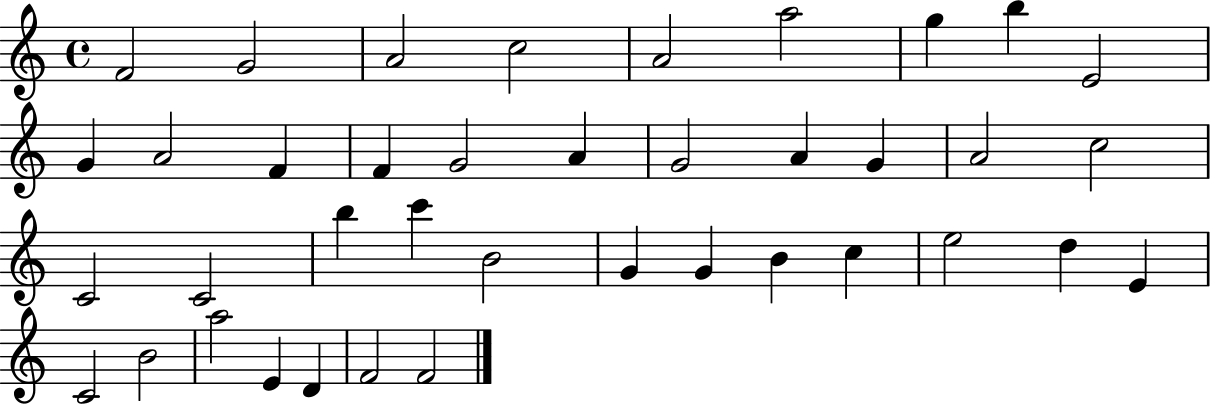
{
  \clef treble
  \time 4/4
  \defaultTimeSignature
  \key c \major
  f'2 g'2 | a'2 c''2 | a'2 a''2 | g''4 b''4 e'2 | \break g'4 a'2 f'4 | f'4 g'2 a'4 | g'2 a'4 g'4 | a'2 c''2 | \break c'2 c'2 | b''4 c'''4 b'2 | g'4 g'4 b'4 c''4 | e''2 d''4 e'4 | \break c'2 b'2 | a''2 e'4 d'4 | f'2 f'2 | \bar "|."
}